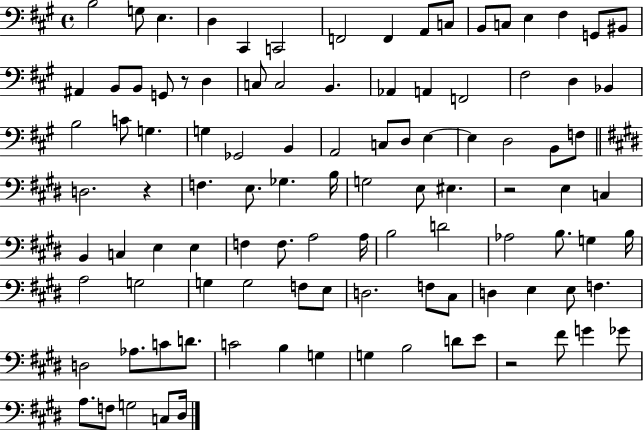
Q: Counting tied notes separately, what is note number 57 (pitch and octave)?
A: E3